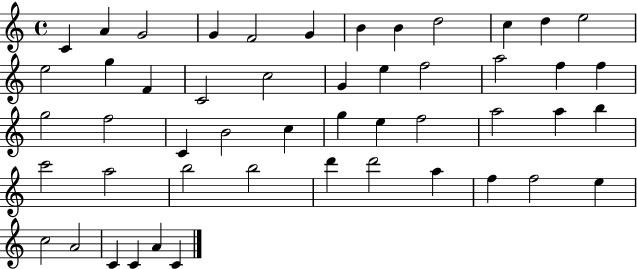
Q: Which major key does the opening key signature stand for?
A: C major